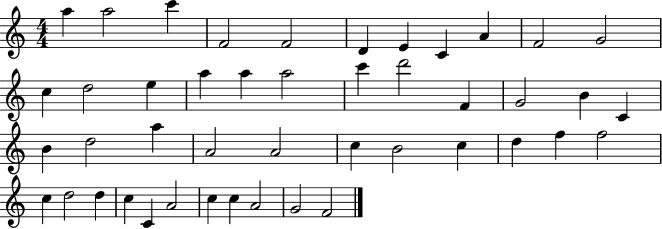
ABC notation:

X:1
T:
M:4/4
L:1/8
K:C
a2 a4 c'2 | F4 F4 | D2 E2 C2 A2 | F4 G4 |
c2 d4 e2 | a2 a2 a4 | c'2 d'4 F2 | G4 B2 C2 |
B2 d4 a2 | A4 A4 | c2 B4 c2 | d2 f2 f4 |
c2 d4 d2 | c2 C2 A4 | c2 c2 A4 | G4 F4 |]